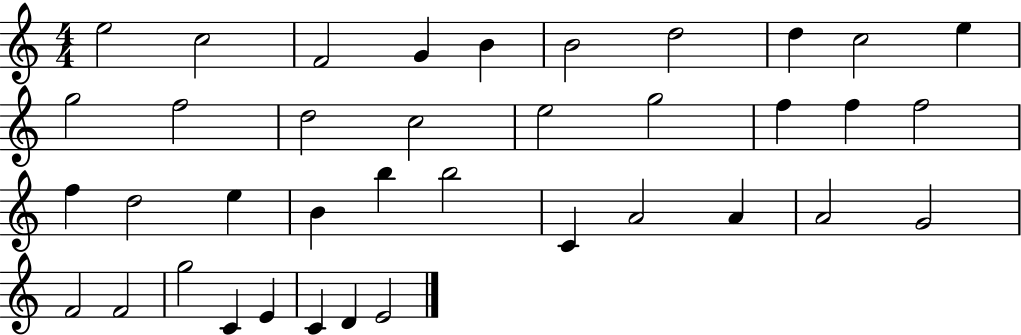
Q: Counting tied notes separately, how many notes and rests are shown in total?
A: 38